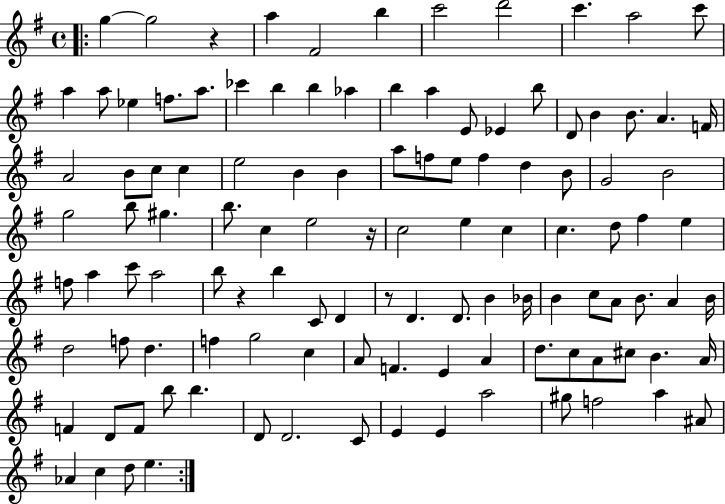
{
  \clef treble
  \time 4/4
  \defaultTimeSignature
  \key g \major
  \repeat volta 2 { \bar ".|:" g''4~ g''2 r4 | a''4 fis'2 b''4 | c'''2 d'''2 | c'''4. a''2 c'''8 | \break a''4 a''8 ees''4 f''8. a''8. | ces'''4 b''4 b''4 aes''4 | b''4 a''4 e'8 ees'4 b''8 | d'8 b'4 b'8. a'4. f'16 | \break a'2 b'8 c''8 c''4 | e''2 b'4 b'4 | a''8 f''8 e''8 f''4 d''4 b'8 | g'2 b'2 | \break g''2 b''8 gis''4. | b''8. c''4 e''2 r16 | c''2 e''4 c''4 | c''4. d''8 fis''4 e''4 | \break f''8 a''4 c'''8 a''2 | b''8 r4 b''4 c'8 d'4 | r8 d'4. d'8. b'4 bes'16 | b'4 c''8 a'8 b'8. a'4 b'16 | \break d''2 f''8 d''4. | f''4 g''2 c''4 | a'8 f'4. e'4 a'4 | d''8. c''8 a'8 cis''8 b'4. a'16 | \break f'4 d'8 f'8 b''8 b''4. | d'8 d'2. c'8 | e'4 e'4 a''2 | gis''8 f''2 a''4 ais'8 | \break aes'4 c''4 d''8 e''4. | }
}